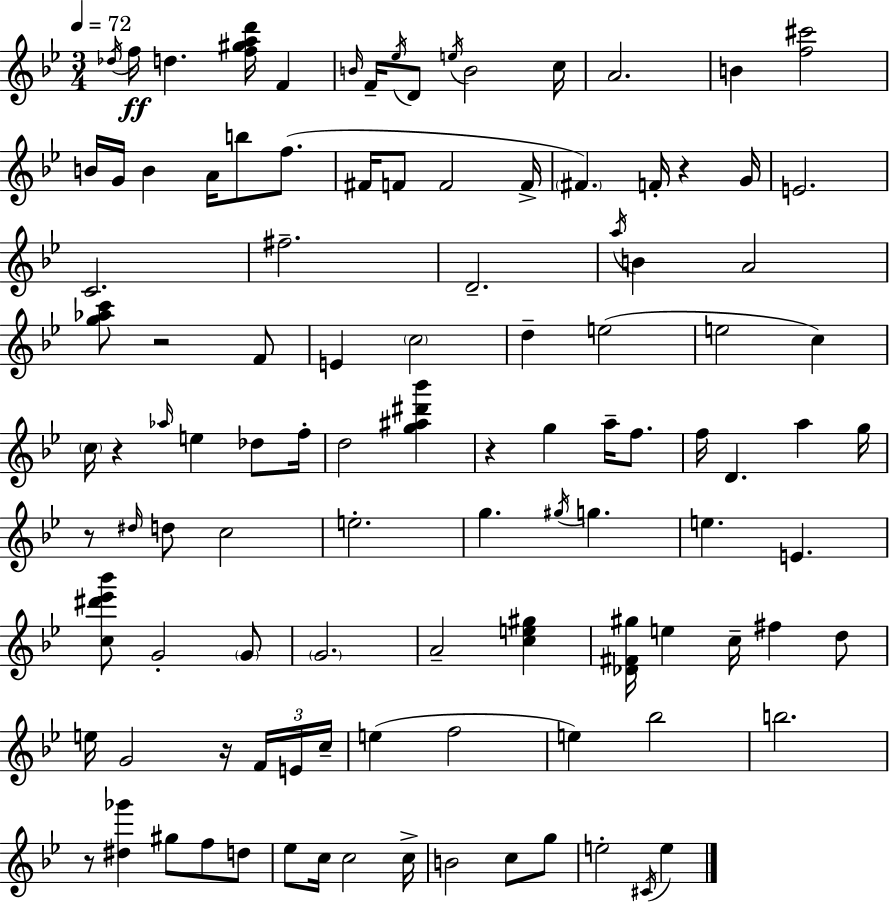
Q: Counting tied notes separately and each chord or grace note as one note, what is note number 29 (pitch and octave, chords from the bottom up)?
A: E4